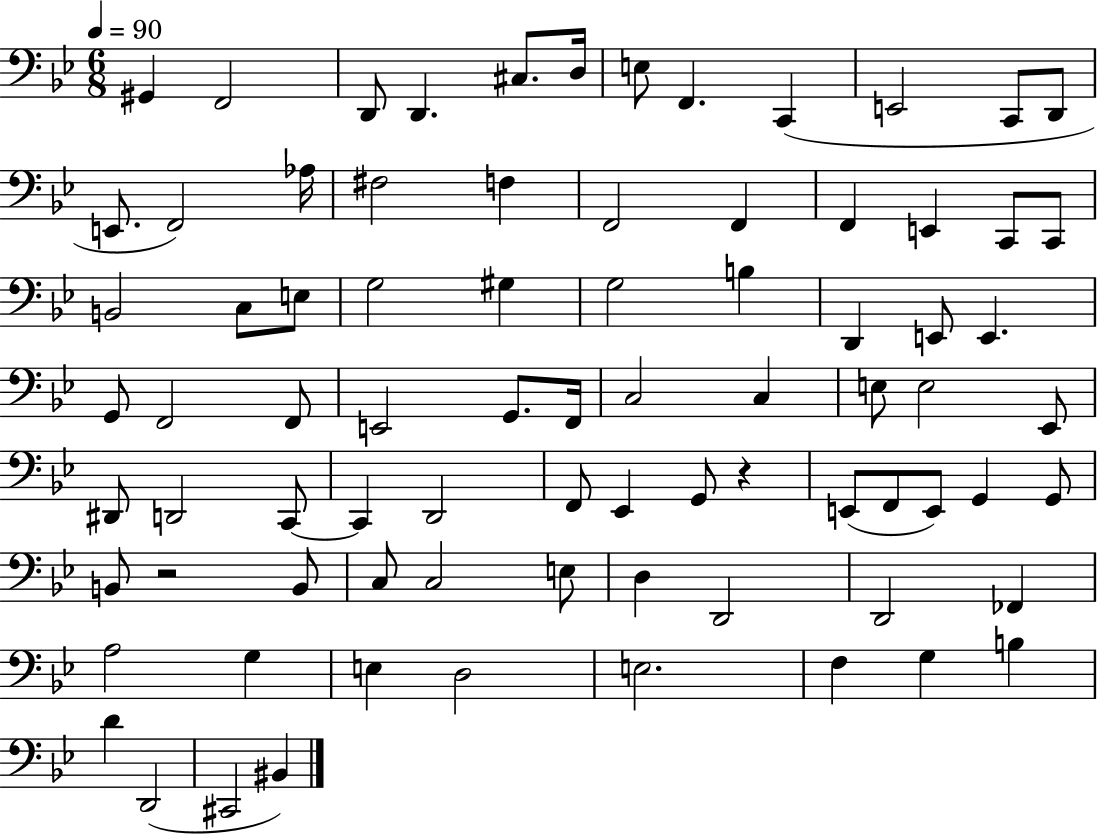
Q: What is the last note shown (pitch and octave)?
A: B#2